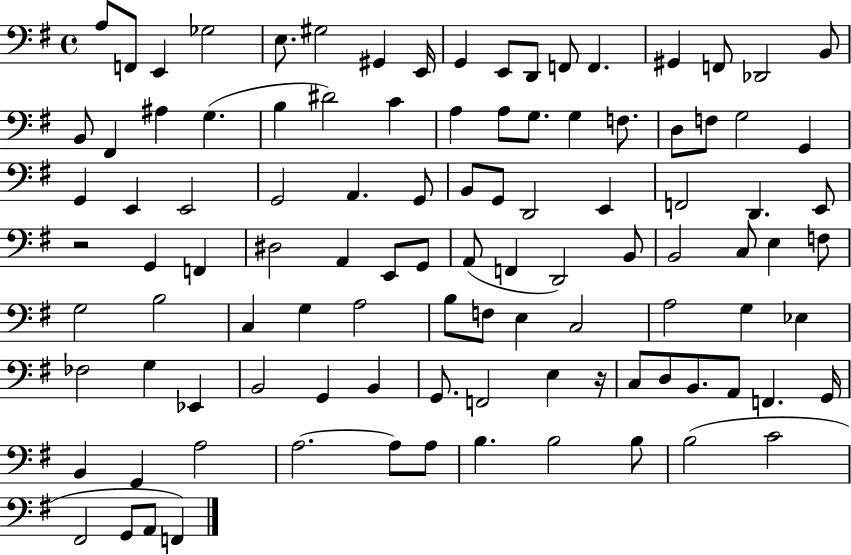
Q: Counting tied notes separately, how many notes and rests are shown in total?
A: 104